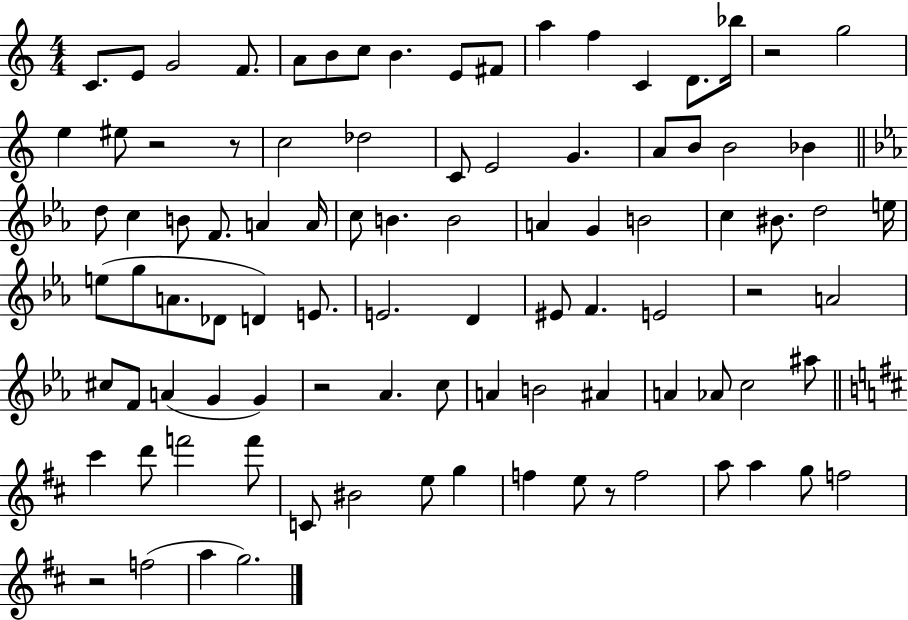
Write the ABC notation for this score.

X:1
T:
M:4/4
L:1/8
K:C
C3/2 E G4 F3/2 | A B c B3 E ^F | a2 f2 C2 D3/2 _b/2 | z4 g4 |
e2 ^e z4 z | c4 _d4 | C E4 G3 | A B B4 _B2 ||
K:Cm
d c2 =B F3/2 =A2 =A/2 | c =B3 =B4 | =A2 G2 =B4 | c2 ^B3/2 d4 =e/2 |
(=e g =A3/2 _D =D2) =E3/2 | =E6 D2 | ^E F3 =E4 | z4 =A4 |
^c F (=A2 G2 G2) | z4 A3 c | =A2 =B4 ^A2 | =A2 _A c4 ^a ||
K:Bm
c'2 d' =f'4 =f' | =C ^B4 e g2 | =f2 e z =f4 | a a2 g =f4 |
z4 (=f4 | a2 g6) |]